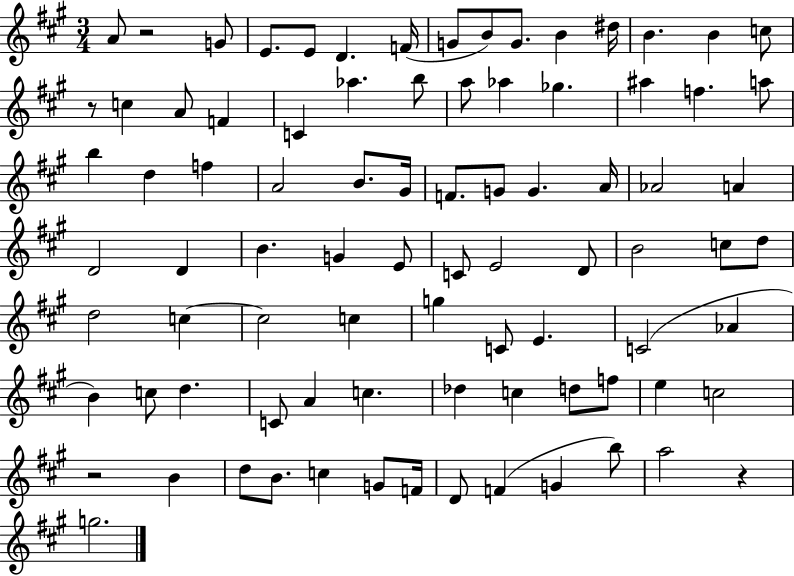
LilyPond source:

{
  \clef treble
  \numericTimeSignature
  \time 3/4
  \key a \major
  a'8 r2 g'8 | e'8. e'8 d'4. f'16( | g'8 b'8) g'8. b'4 dis''16 | b'4. b'4 c''8 | \break r8 c''4 a'8 f'4 | c'4 aes''4. b''8 | a''8 aes''4 ges''4. | ais''4 f''4. a''8 | \break b''4 d''4 f''4 | a'2 b'8. gis'16 | f'8. g'8 g'4. a'16 | aes'2 a'4 | \break d'2 d'4 | b'4. g'4 e'8 | c'8 e'2 d'8 | b'2 c''8 d''8 | \break d''2 c''4~ | c''2 c''4 | g''4 c'8 e'4. | c'2( aes'4 | \break b'4) c''8 d''4. | c'8 a'4 c''4. | des''4 c''4 d''8 f''8 | e''4 c''2 | \break r2 b'4 | d''8 b'8. c''4 g'8 f'16 | d'8 f'4( g'4 b''8) | a''2 r4 | \break g''2. | \bar "|."
}